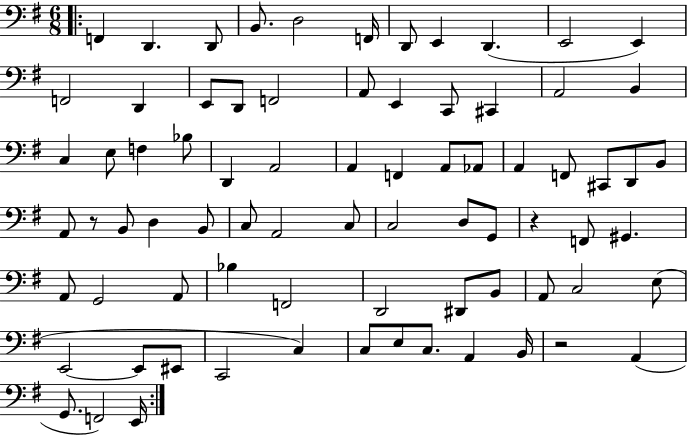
X:1
T:
M:6/8
L:1/8
K:G clef=bass
|: =F,,2 D,,3 D,, | B,,3/2 D,4 =F,,/2 | D,, E,,2 (D,,3 | E,,4 E,,2) |
=F,,4 D,,2 | E,, D,, =F,,4 | A,, E,,2 C,, ^C,,2 | A,,4 B,,2 |
C,2 E, =F,2 _B, | D,,2 A,,4 | A,,2 =F,,2 A,, _A,, | A,,2 =F,, ^C,, D,, B,, |
A,, z B,, D,2 B,, | C, A,,4 C, | C,4 D, G,, | z2 =F,, ^G,,3 |
A,, G,,4 A,, | _B,2 =F,,4 | D,,4 ^D,, B,, | A,, C,4 (E, |
E,,4- E,, ^E,, | C,,4 C,2) | C, E, C,3/2 A,,2 B,,/2 | z4 (A,,2 |
G,,3/2 =F,,4) E,,/2 :|